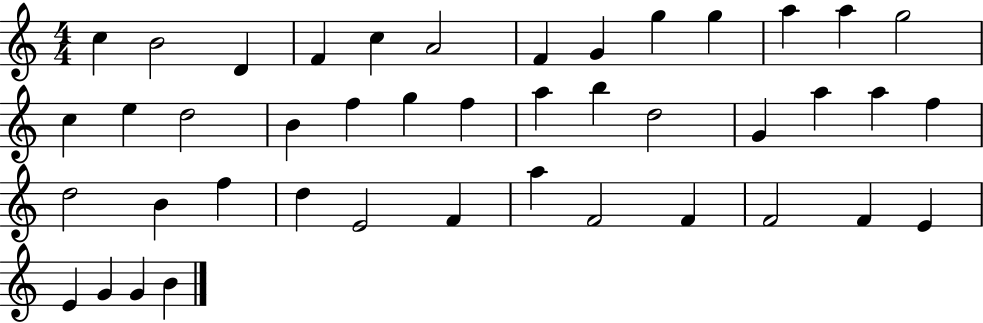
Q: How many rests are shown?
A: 0